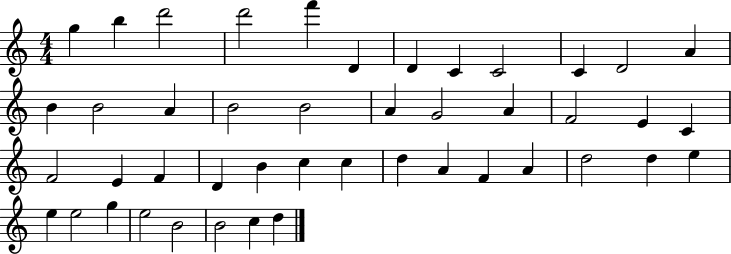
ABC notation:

X:1
T:
M:4/4
L:1/8
K:C
g2 b2 d'4 | d'4 f'2 D2 | D2 C2 C4 | C2 D4 A2 |
B2 B4 A2 | B4 B4 | A2 G4 A2 | F4 E2 C2 |
F4 E2 F2 | D2 B2 c2 c2 | d2 A2 F2 A2 | d4 d2 e2 |
e2 e4 g2 | e4 B4 | B4 c2 d2 |]